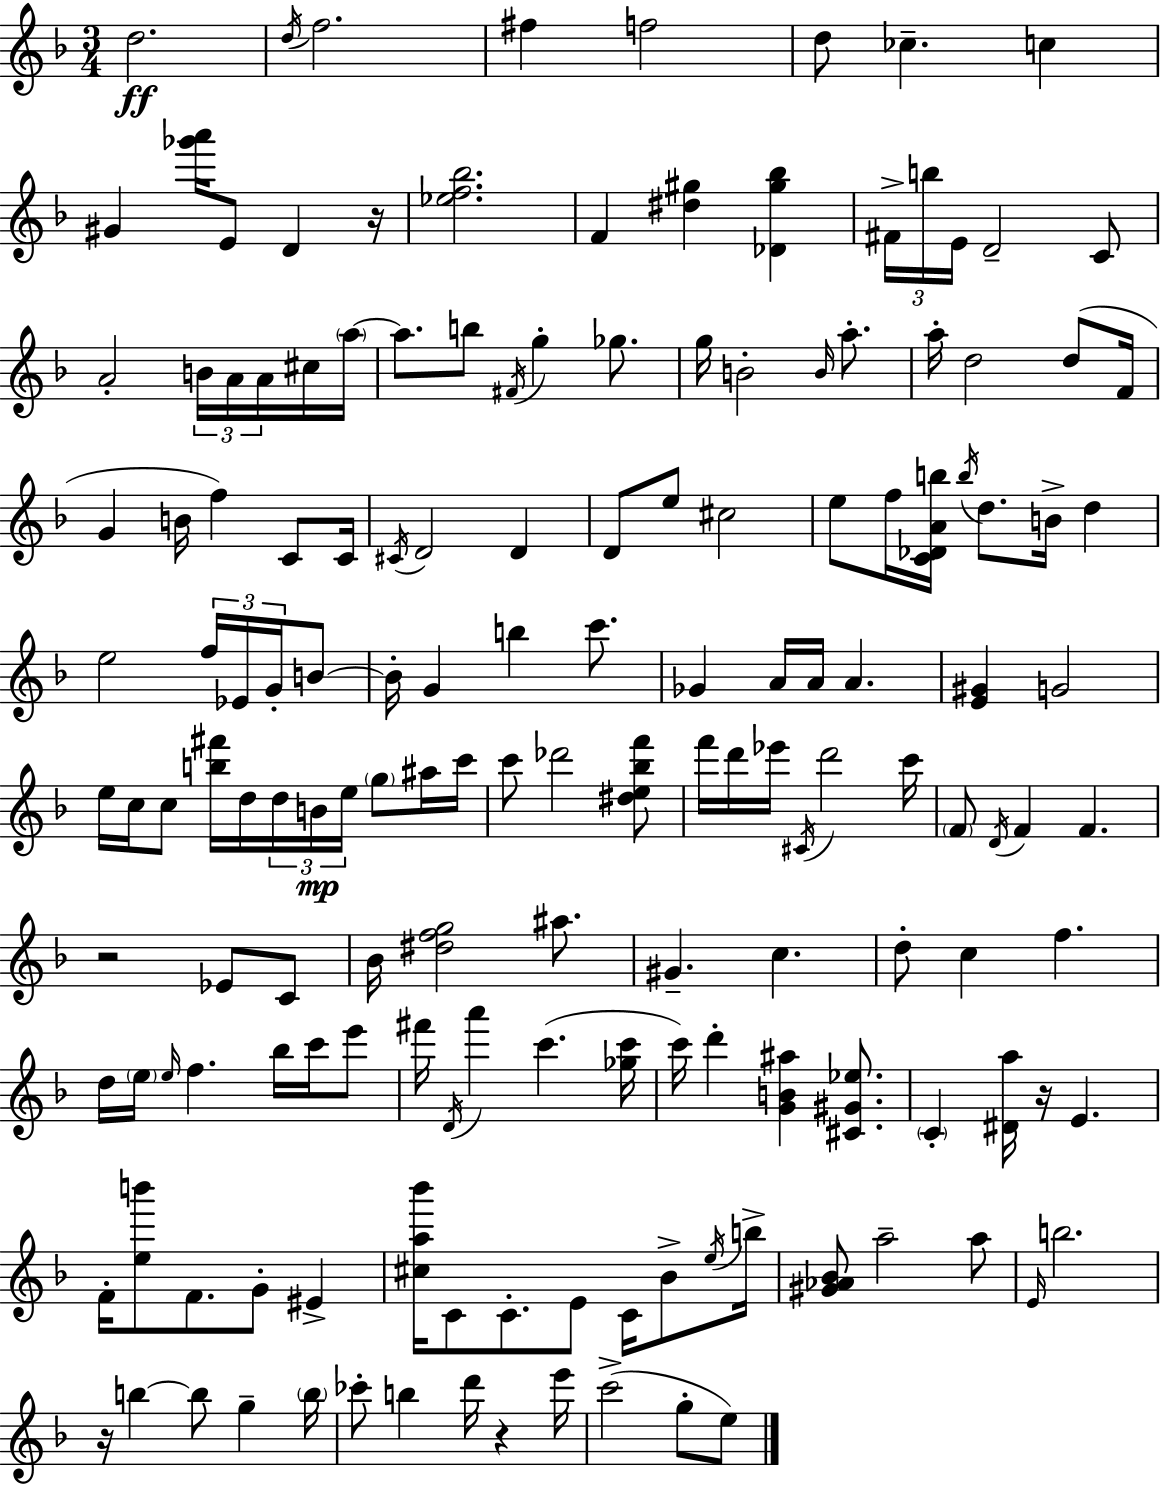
{
  \clef treble
  \numericTimeSignature
  \time 3/4
  \key d \minor
  d''2.\ff | \acciaccatura { d''16 } f''2. | fis''4 f''2 | d''8 ces''4.-- c''4 | \break gis'4 <ges''' a'''>16 e'8 d'4 r16 | <ees'' f'' bes''>2. | f'4 <dis'' gis''>4 <des' gis'' bes''>4 | \tuplet 3/2 { fis'16-> b''16 e'16 } d'2-- c'8 | \break a'2-. \tuplet 3/2 { b'16 a'16 a'16 } cis''16 \parenthesize a''16~ | a''8. b''8 \acciaccatura { fis'16 } g''4-. ges''8. | g''16 b'2-. \grace { b'16 } a''8.-. | a''16-. d''2 d''8( f'16 | \break g'4 b'16 f''4) c'8 c'16 | \acciaccatura { cis'16 } d'2 d'4 | d'8 e''8 cis''2 | e''8 f''16 <c' des' a' b''>16 \acciaccatura { b''16 } d''8. b'16-> d''4 | \break e''2 \tuplet 3/2 { f''16 ees'16 g'16-. } b'8~ | b'16-. g'4 b''4 c'''8. | ges'4 a'16 a'16 a'4. | <e' gis'>4 g'2 | \break e''16 c''16 c''8 <b'' fis'''>16 d''16 \tuplet 3/2 { d''16 b'16\mp e''16 } \parenthesize g''8 ais''16 c'''16 | c'''8 des'''2 <dis'' e'' bes'' f'''>8 | f'''16 d'''16 ees'''16 \acciaccatura { cis'16 } d'''2 c'''16 | \parenthesize f'8 \acciaccatura { d'16 } f'4 f'4. | \break r2 ees'8 c'8 | bes'16 <dis'' f'' g''>2 ais''8. | gis'4.-- c''4. | d''8-. c''4 f''4. | \break d''16 \parenthesize e''16 \grace { e''16 } f''4. bes''16 c'''16 e'''8 | fis'''16 \acciaccatura { d'16 } a'''4 c'''4.( <ges'' c'''>16 | c'''16) d'''4-. <g' b' ais''>4 <cis' gis' ees''>8. | \parenthesize c'4-. <dis' a''>16 r16 e'4. | \break f'16-. <e'' b'''>8 f'8. g'8-. eis'4-> | <cis'' a'' bes'''>16 c'8 c'8.-. e'8 c'16 bes'8-> \acciaccatura { e''16 } b''16-> | <gis' aes' bes'>8 a''2-- a''8 | \grace { e'16 } b''2. | \break r16 b''4~ b''8 g''4-- \parenthesize b''16 | ces'''8-. b''4 d'''16 r4 e'''16 | c'''2->( g''8-. e''8) | \bar "|."
}